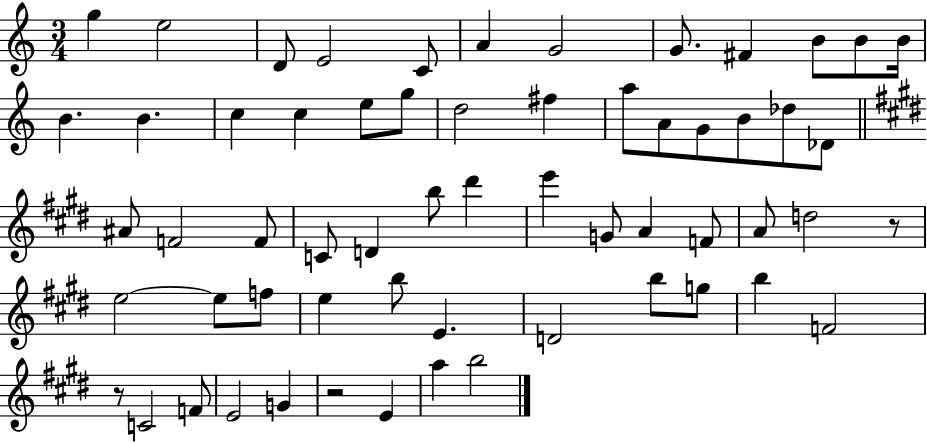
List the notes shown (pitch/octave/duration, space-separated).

G5/q E5/h D4/e E4/h C4/e A4/q G4/h G4/e. F#4/q B4/e B4/e B4/s B4/q. B4/q. C5/q C5/q E5/e G5/e D5/h F#5/q A5/e A4/e G4/e B4/e Db5/e Db4/e A#4/e F4/h F4/e C4/e D4/q B5/e D#6/q E6/q G4/e A4/q F4/e A4/e D5/h R/e E5/h E5/e F5/e E5/q B5/e E4/q. D4/h B5/e G5/e B5/q F4/h R/e C4/h F4/e E4/h G4/q R/h E4/q A5/q B5/h